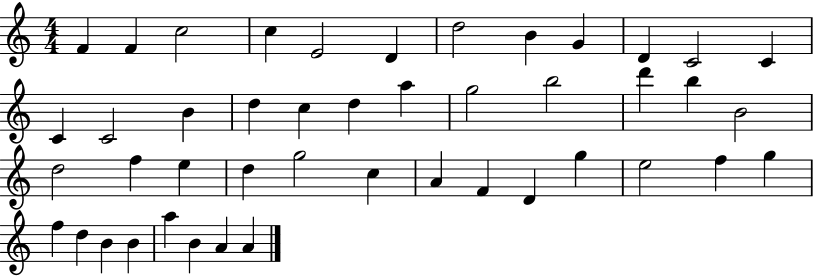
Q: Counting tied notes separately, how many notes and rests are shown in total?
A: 45